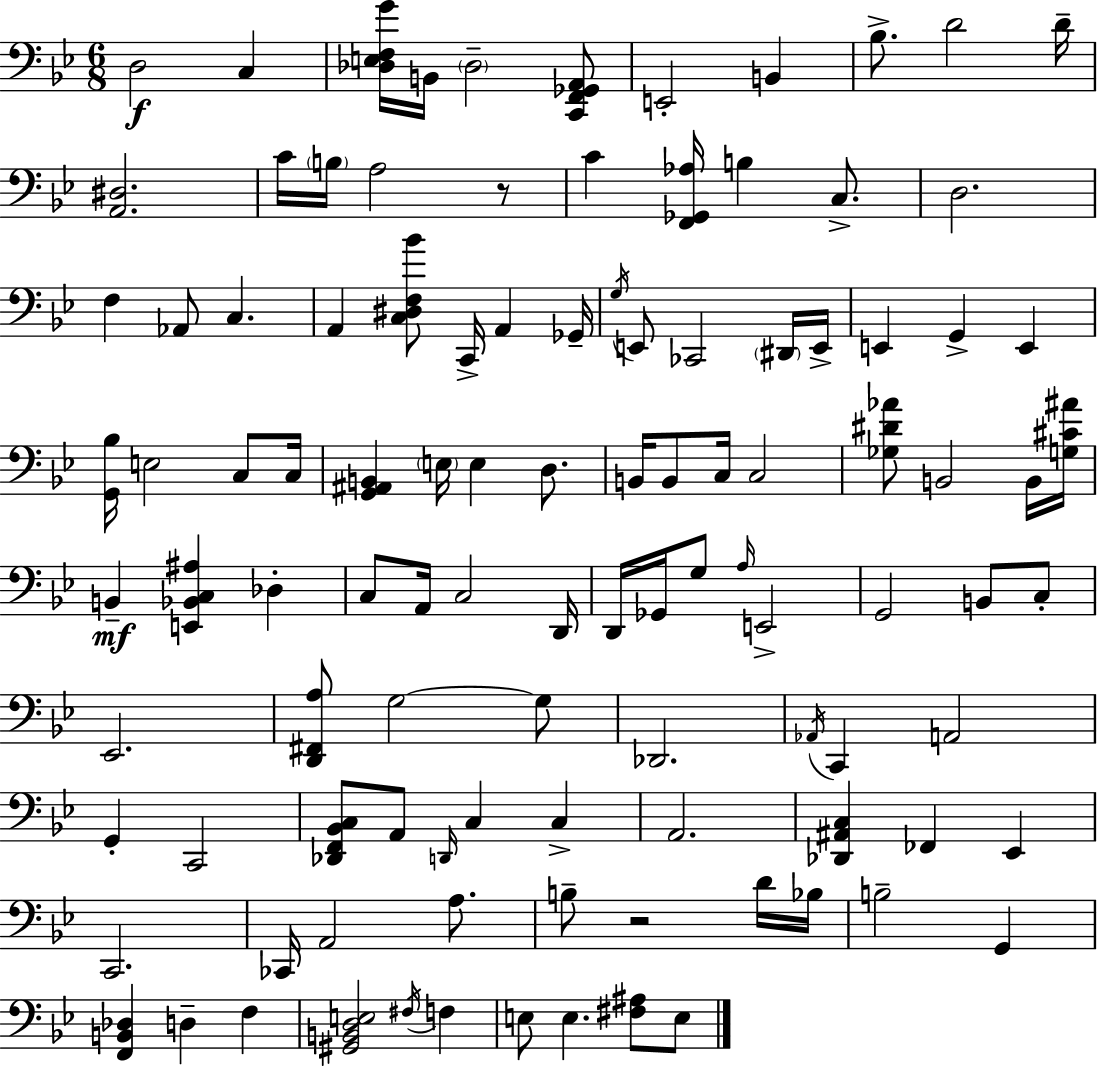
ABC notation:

X:1
T:
M:6/8
L:1/8
K:Gm clef=bass
!f!D,4 C,2 | [_D,=E,F,G]/2 =B,,/2 !tenuto!_D,4 [C,,F,,_G,,A,,] | .=E,,4 =B,,2 | !accent!B,3/2 D4 !tenuto!D/2 |
[A,,^D,]6 | C/2 =B,/2 A,4 z | C2 [F,,_G,,_A,]/2 =B,2 !accent!C,3/2 | D,6 |
F,2 _A,, C,3 | A,,2 [C,^D,F,B] !accent!C,,/2 A,,2 !tenuto!_G,,/2 | {/G,/2} =E,, _C,,4 ^D,,/2 !accent!=E,,/2 | =E,,2 !accent!G,,2 =E,,2 |
[G,,B,]/2 =E,4 C, C,/2 | [G,,^A,,=B,,]2 =E,/2 =E,2 D,3/2 | =B,,/2 =B,, C,/2 C,4 | [_G,^D_A] =B,,4 =B,,/2 [=G,^C^A]/2 |
!mf!!tenuto!=B,,2 [=E,,_B,,C,^A,]2 ._D,2 | C, A,,/2 C,4 D,,/2 | D,,/2 _G,,/2 =G, {A,/2} !accent!=E,,4 | G,,4 =B,, .C, |
E,,6 | [D,,^F,,A,] G,4- G, | _D,,6 | {/_A,,/2} C,,2 =A,,4 |
.G,,2 C,,4 | [_D,,F,,B,,C,] A,, {=D,,/2} C,2 !accent!C,2 | A,,6 | [_D,,^A,,C,]2 _F,,2 E,,2 |
C,,6 | _C,,/2 A,,4 A,3/2 | !tenuto!=B, z4 D/2 _B,/2 | !tenuto!=B,4 G,,2 |
[F,,=B,,_D,]2 !tenuto!=D,2 F,2 | [^G,,=B,,D,=E,]4 {/^F,/2} =F,2 | =E, =E,3 [^F,^A,] =E, |]